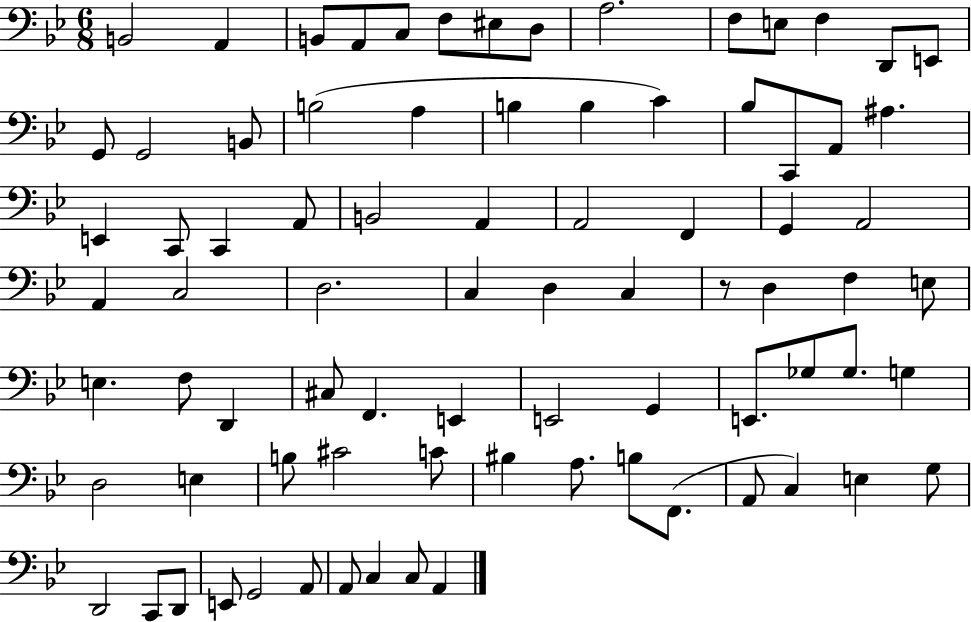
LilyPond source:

{
  \clef bass
  \numericTimeSignature
  \time 6/8
  \key bes \major
  b,2 a,4 | b,8 a,8 c8 f8 eis8 d8 | a2. | f8 e8 f4 d,8 e,8 | \break g,8 g,2 b,8 | b2( a4 | b4 b4 c'4) | bes8 c,8 a,8 ais4. | \break e,4 c,8 c,4 a,8 | b,2 a,4 | a,2 f,4 | g,4 a,2 | \break a,4 c2 | d2. | c4 d4 c4 | r8 d4 f4 e8 | \break e4. f8 d,4 | cis8 f,4. e,4 | e,2 g,4 | e,8. ges8 ges8. g4 | \break d2 e4 | b8 cis'2 c'8 | bis4 a8. b8 f,8.( | a,8 c4) e4 g8 | \break d,2 c,8 d,8 | e,8 g,2 a,8 | a,8 c4 c8 a,4 | \bar "|."
}